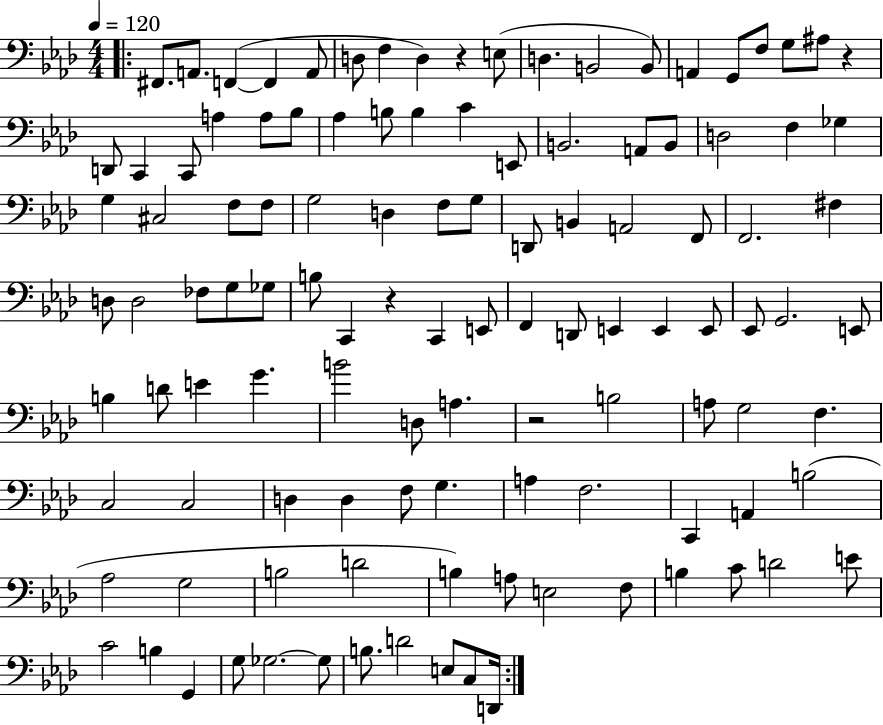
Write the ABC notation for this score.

X:1
T:
M:4/4
L:1/8
Q:1/4=120
K:Ab clef=bass
|: ^F,,3/2 =A,,3/2 (=F,,2- =F,,2 =A,, | =D, F,2 =D,2) z2 (=E, | =D,3 =B,,4 =B,,) | =A,,2 G,, F, G, ^A, z2 |
=D,, C,,2 C,, =A,2 =A, B, | A,2 =B, =B,2 C2 =E,, | =B,,6 =A,, =B,, | =D,4 F,2 _G,2 |
G,2 ^C,4 F, F, | G,4 =D,2 F, G, | =D,, =B,,2 =A,,4 F,, | F,,6 ^F,2 |
=D, =D,4 _F, G, _G, | =B, C,,2 z2 C,,2 =E,, | F,,2 =D,, =E,,2 =E,,2 =E,, | E,, G,,6 =E,, |
=B,2 =D =E2 G3 | =B4 =D, =A,3 | z4 =B,4 | =A, G,4 F,3 |
C,4 C,4 | =D,2 =D,2 F, G,3 | =A,2 F,6 | C,,2 =A,,2 (=B,4 |
A,4 G,4 | =B,4 =D4 | =B,2) =A, =E,4 F, | =B,2 C =D4 =E |
C4 =B,2 G,,2 | G, _G,6- _G, | =B,3/2 =D4 =E, C, =D,,/2 :|